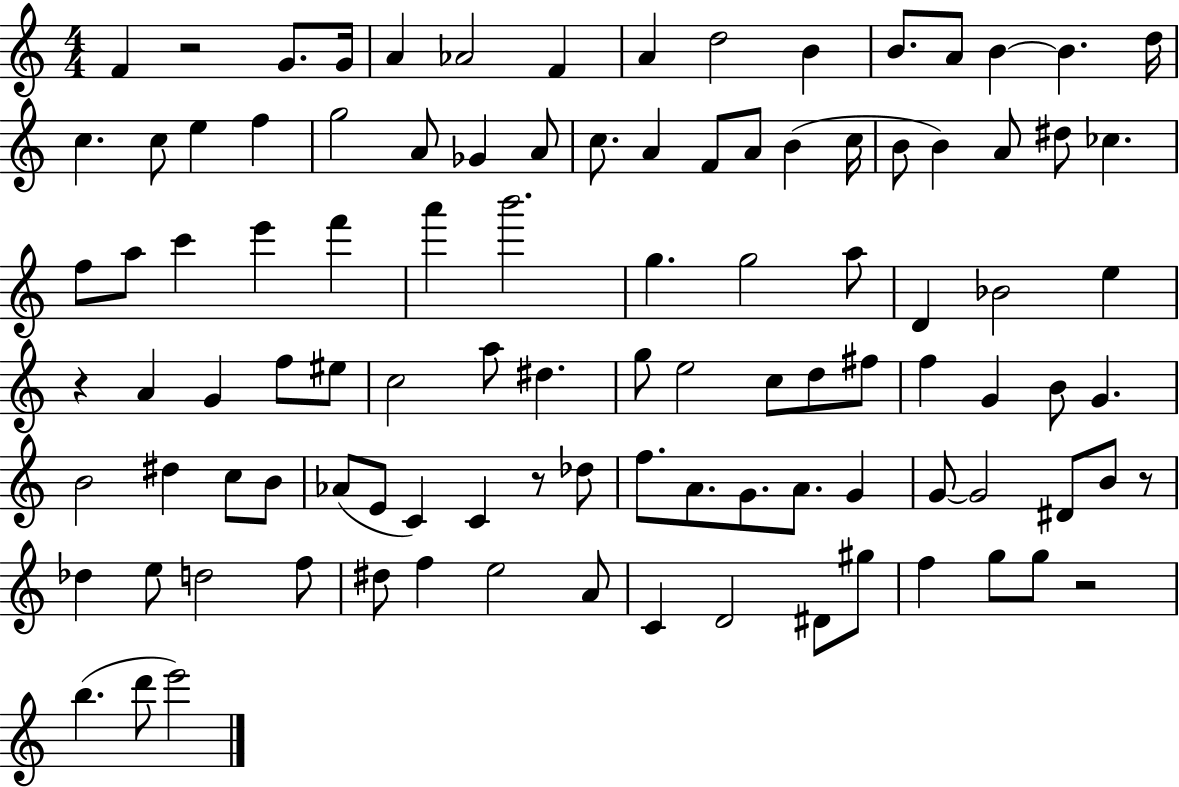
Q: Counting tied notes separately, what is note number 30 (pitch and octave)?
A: B4